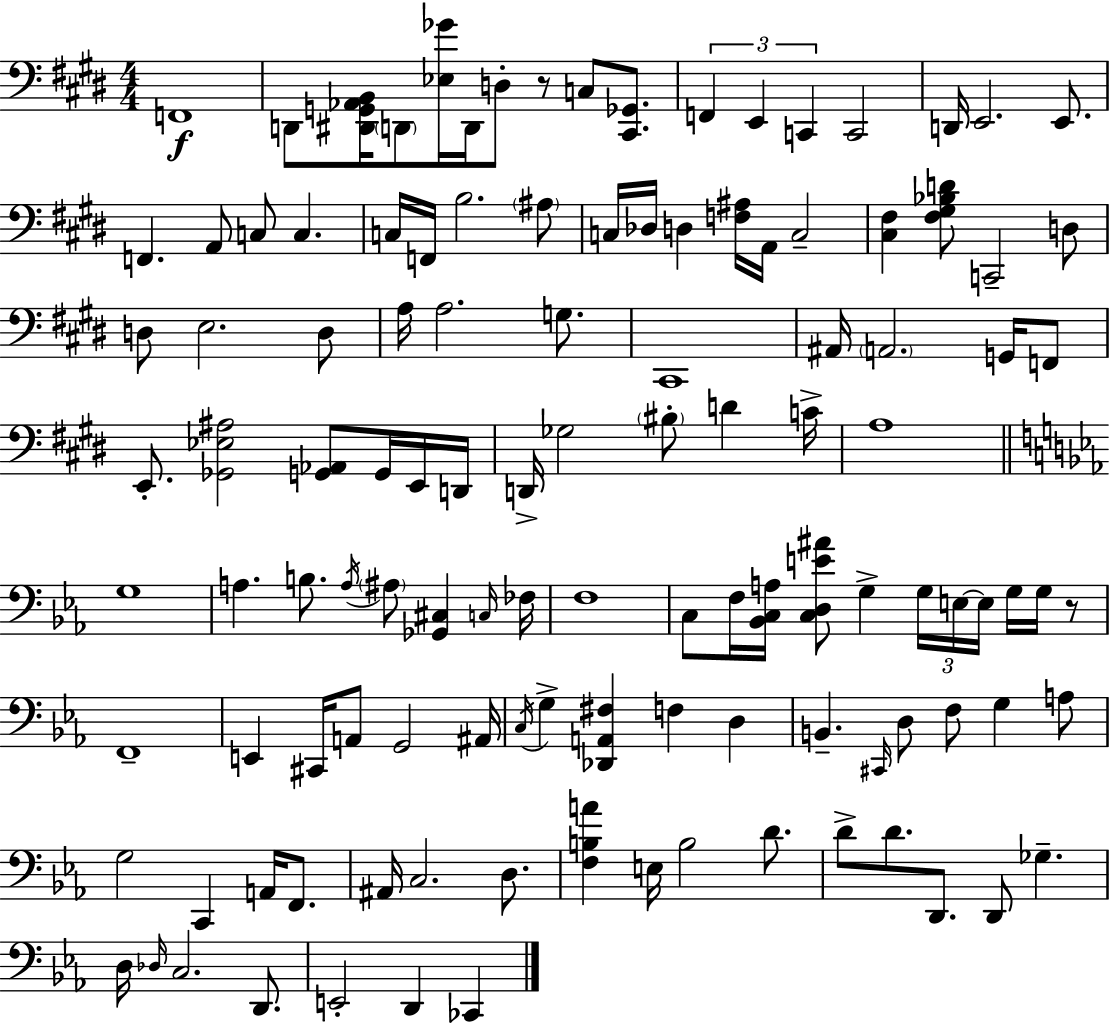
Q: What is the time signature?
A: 4/4